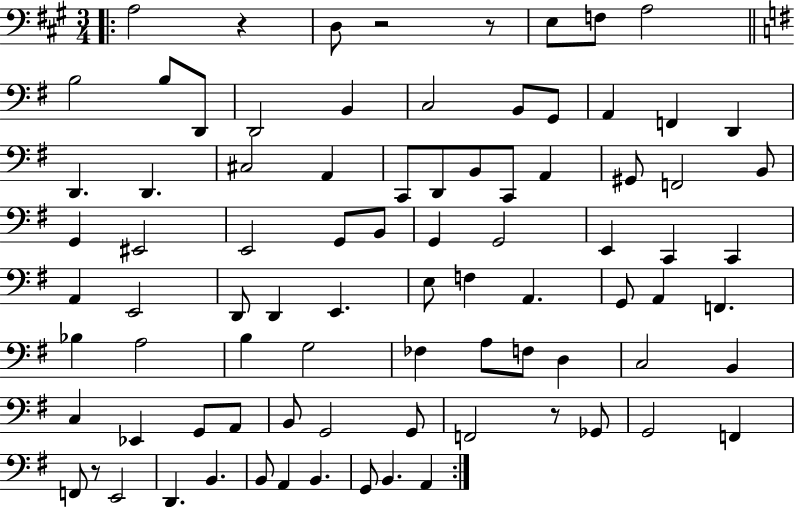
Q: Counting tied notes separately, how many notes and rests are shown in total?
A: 85